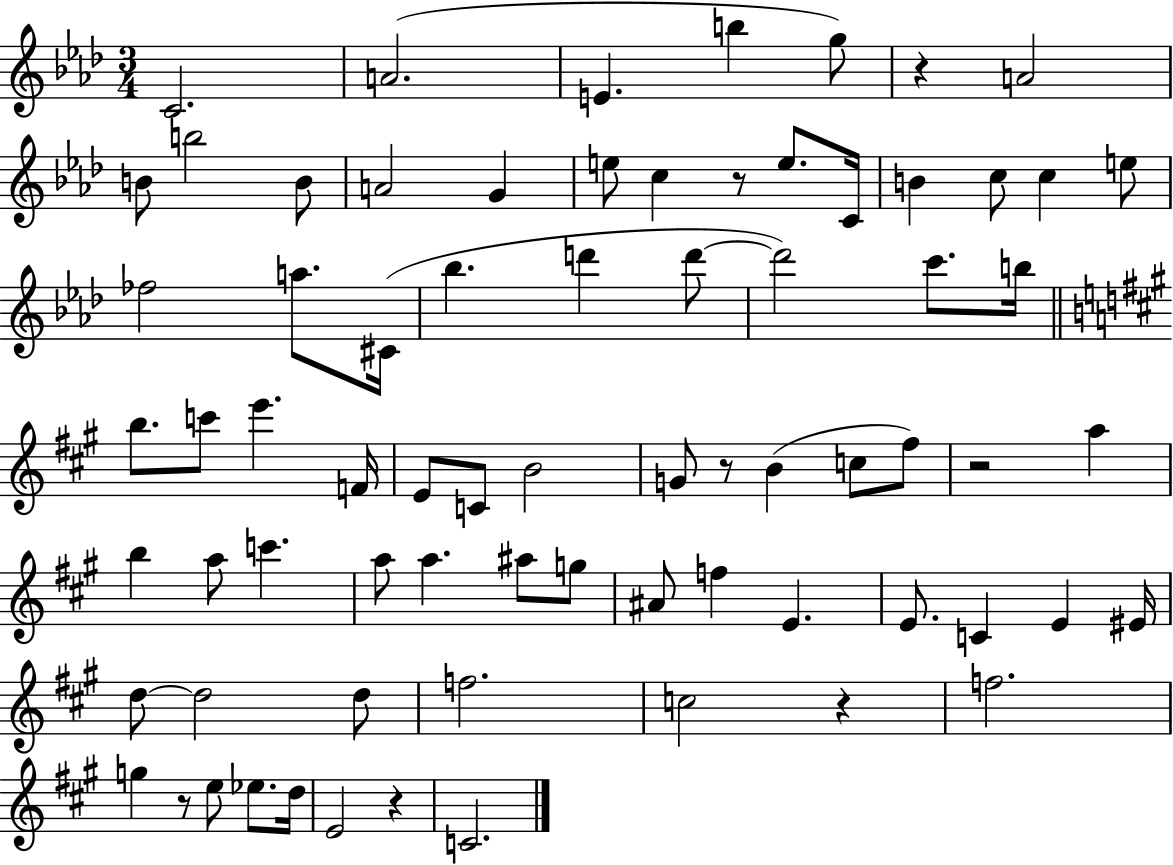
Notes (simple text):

C4/h. A4/h. E4/q. B5/q G5/e R/q A4/h B4/e B5/h B4/e A4/h G4/q E5/e C5/q R/e E5/e. C4/s B4/q C5/e C5/q E5/e Fb5/h A5/e. C#4/s Bb5/q. D6/q D6/e D6/h C6/e. B5/s B5/e. C6/e E6/q. F4/s E4/e C4/e B4/h G4/e R/e B4/q C5/e F#5/e R/h A5/q B5/q A5/e C6/q. A5/e A5/q. A#5/e G5/e A#4/e F5/q E4/q. E4/e. C4/q E4/q E#4/s D5/e D5/h D5/e F5/h. C5/h R/q F5/h. G5/q R/e E5/e Eb5/e. D5/s E4/h R/q C4/h.